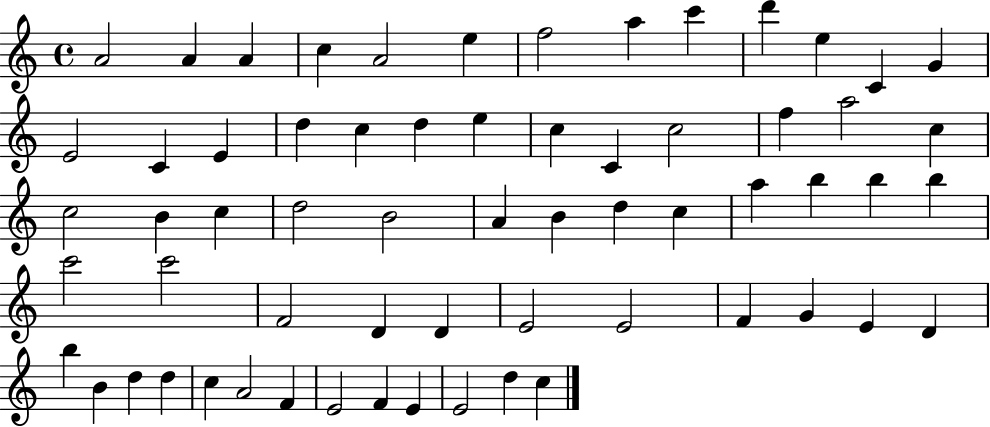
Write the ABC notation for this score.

X:1
T:
M:C
L:1/8
K:C
A4 A2 A2 | c2 A4 e2 | f4 a2 c'2 | d'2 e2 C2 G2 |
E4 C2 E2 | d2 c2 d2 e2 | c2 C2 c4 | f2 a4 c2 |
c4 B2 c2 | d4 B4 | A2 B2 d2 c2 | a2 b2 b2 b2 |
c'4 c'4 | F4 D2 D2 | E4 E4 | F2 G2 E2 D2 |
b2 B2 d2 d2 | c2 A4 F2 | E4 F2 E2 | E4 d2 c2 |]